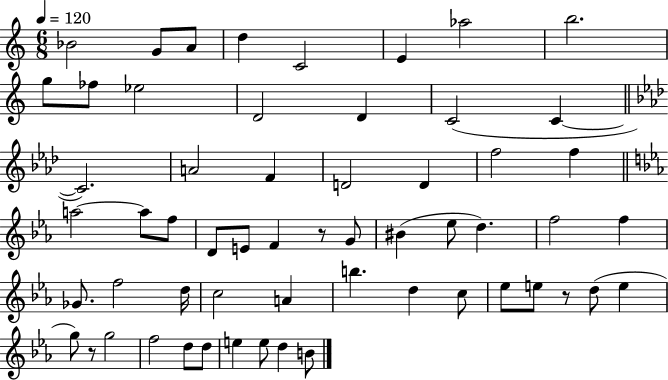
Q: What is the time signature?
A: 6/8